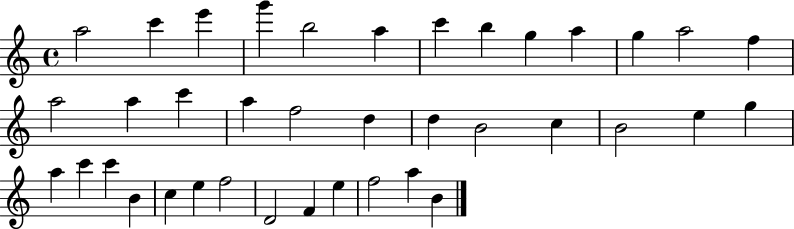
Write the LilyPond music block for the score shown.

{
  \clef treble
  \time 4/4
  \defaultTimeSignature
  \key c \major
  a''2 c'''4 e'''4 | g'''4 b''2 a''4 | c'''4 b''4 g''4 a''4 | g''4 a''2 f''4 | \break a''2 a''4 c'''4 | a''4 f''2 d''4 | d''4 b'2 c''4 | b'2 e''4 g''4 | \break a''4 c'''4 c'''4 b'4 | c''4 e''4 f''2 | d'2 f'4 e''4 | f''2 a''4 b'4 | \break \bar "|."
}